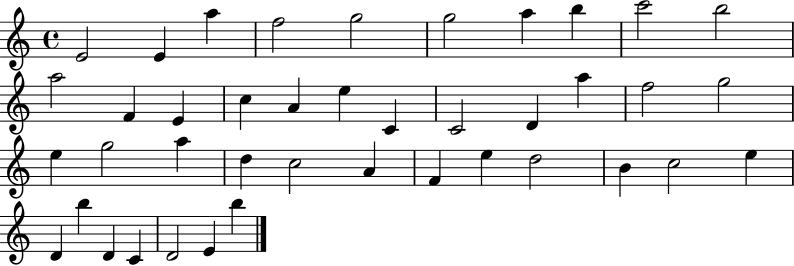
{
  \clef treble
  \time 4/4
  \defaultTimeSignature
  \key c \major
  e'2 e'4 a''4 | f''2 g''2 | g''2 a''4 b''4 | c'''2 b''2 | \break a''2 f'4 e'4 | c''4 a'4 e''4 c'4 | c'2 d'4 a''4 | f''2 g''2 | \break e''4 g''2 a''4 | d''4 c''2 a'4 | f'4 e''4 d''2 | b'4 c''2 e''4 | \break d'4 b''4 d'4 c'4 | d'2 e'4 b''4 | \bar "|."
}